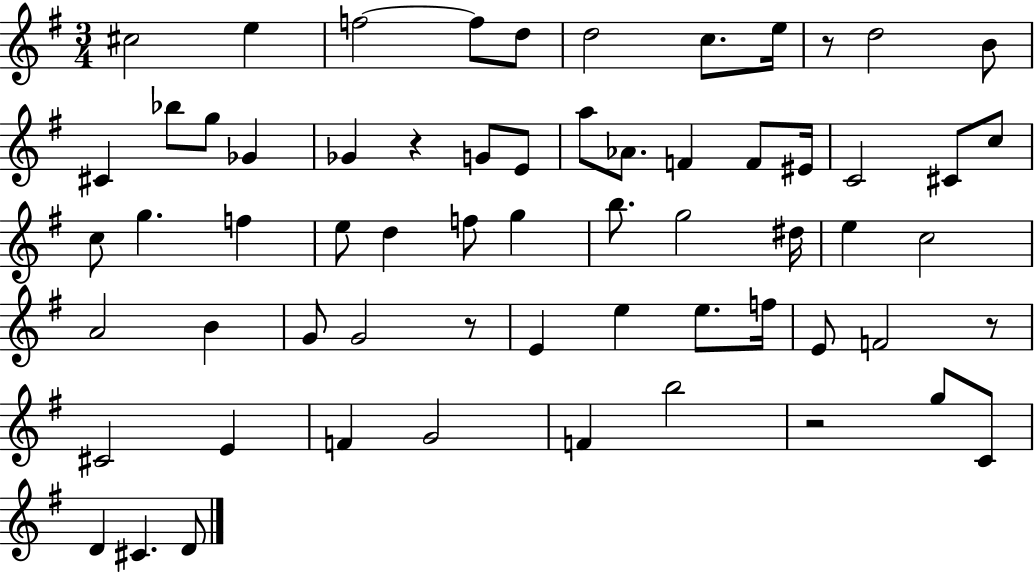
X:1
T:
M:3/4
L:1/8
K:G
^c4 e2 | =f4- =f d | d4 c3/2 e/2 | z d4 B |
^C2 _b g _G2 | _G2 z2 =G E | a _A3/2 =F2 =F ^E/2 | C4 ^C =c |
c g3 =f2 | e d2 =f g2 | b3/2 g4 ^d/2 | e2 c4 |
A4 B2 | G G4 z | E2 e2 e3/2 =f/2 | E =F4 z |
^C4 E2 | =F2 G4 | =F2 b4 | z4 g C |
D2 ^C3 D |]